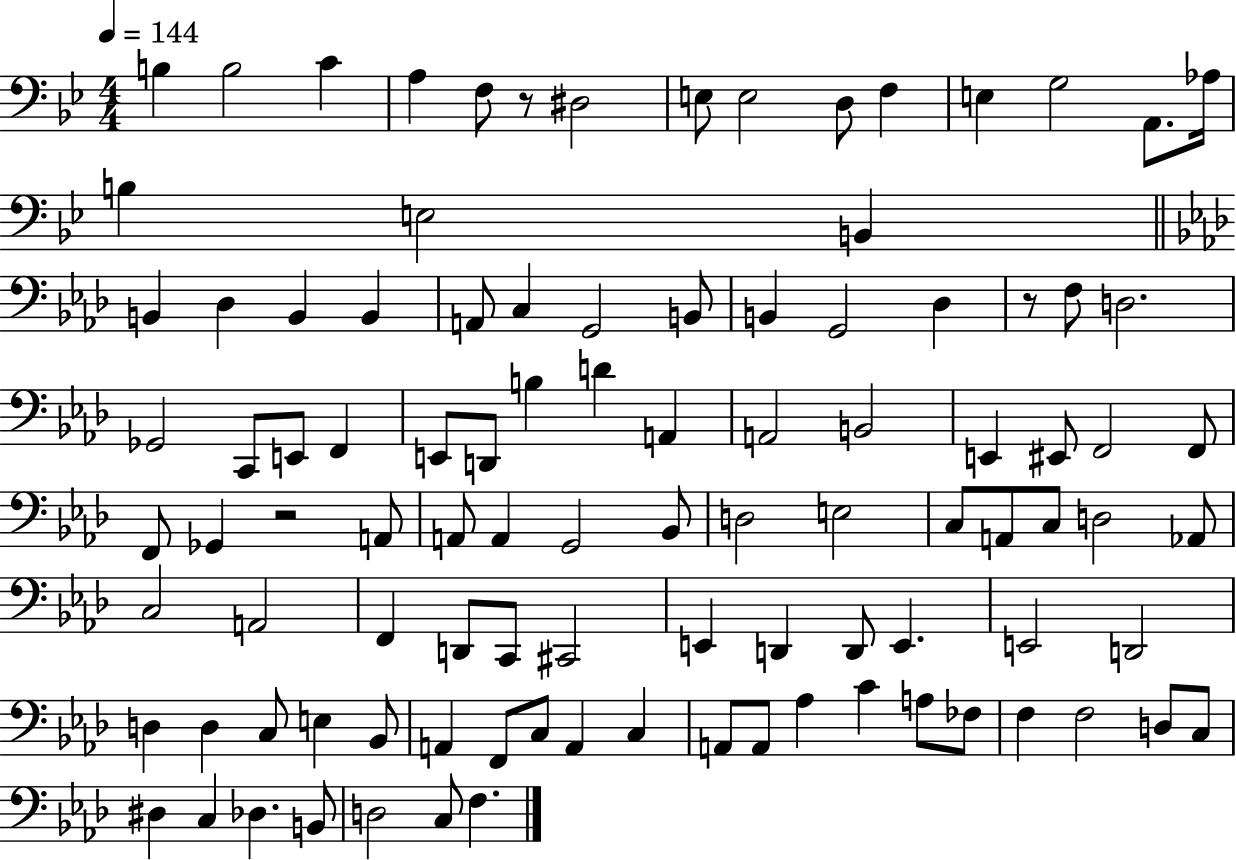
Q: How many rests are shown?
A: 3